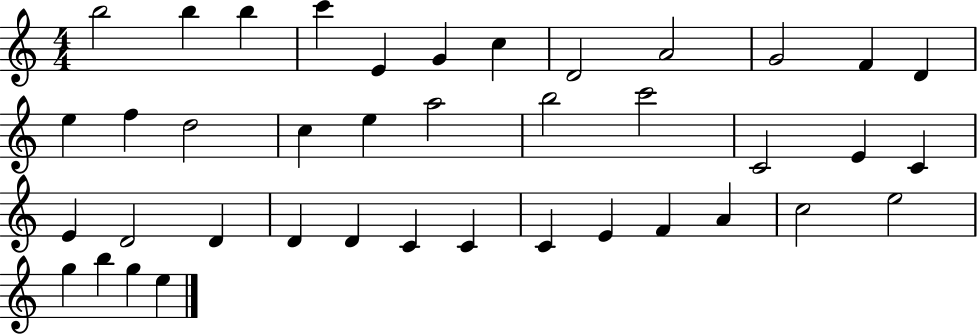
B5/h B5/q B5/q C6/q E4/q G4/q C5/q D4/h A4/h G4/h F4/q D4/q E5/q F5/q D5/h C5/q E5/q A5/h B5/h C6/h C4/h E4/q C4/q E4/q D4/h D4/q D4/q D4/q C4/q C4/q C4/q E4/q F4/q A4/q C5/h E5/h G5/q B5/q G5/q E5/q